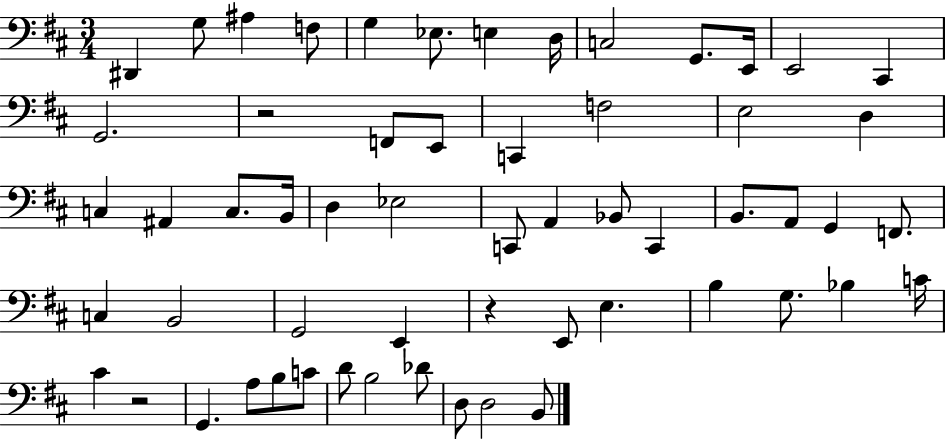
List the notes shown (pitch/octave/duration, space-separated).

D#2/q G3/e A#3/q F3/e G3/q Eb3/e. E3/q D3/s C3/h G2/e. E2/s E2/h C#2/q G2/h. R/h F2/e E2/e C2/q F3/h E3/h D3/q C3/q A#2/q C3/e. B2/s D3/q Eb3/h C2/e A2/q Bb2/e C2/q B2/e. A2/e G2/q F2/e. C3/q B2/h G2/h E2/q R/q E2/e E3/q. B3/q G3/e. Bb3/q C4/s C#4/q R/h G2/q. A3/e B3/e C4/e D4/e B3/h Db4/e D3/e D3/h B2/e